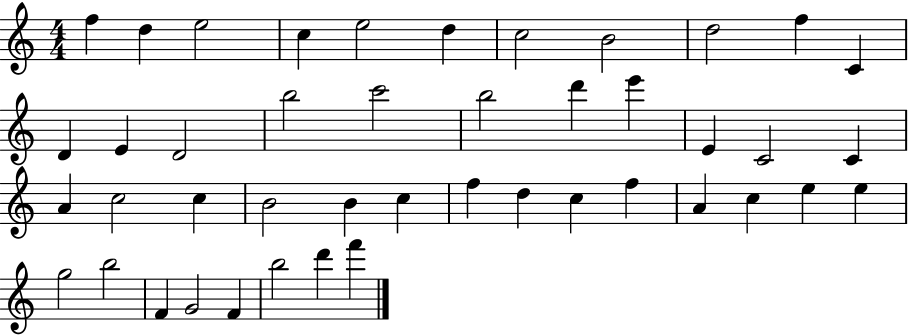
{
  \clef treble
  \numericTimeSignature
  \time 4/4
  \key c \major
  f''4 d''4 e''2 | c''4 e''2 d''4 | c''2 b'2 | d''2 f''4 c'4 | \break d'4 e'4 d'2 | b''2 c'''2 | b''2 d'''4 e'''4 | e'4 c'2 c'4 | \break a'4 c''2 c''4 | b'2 b'4 c''4 | f''4 d''4 c''4 f''4 | a'4 c''4 e''4 e''4 | \break g''2 b''2 | f'4 g'2 f'4 | b''2 d'''4 f'''4 | \bar "|."
}